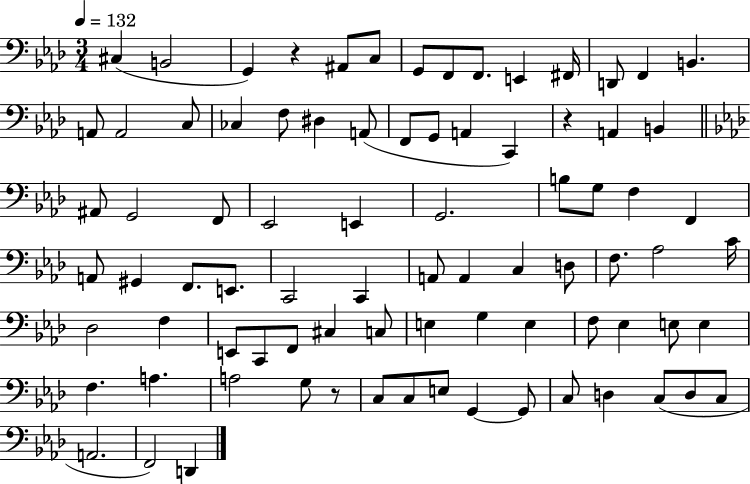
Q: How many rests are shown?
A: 3